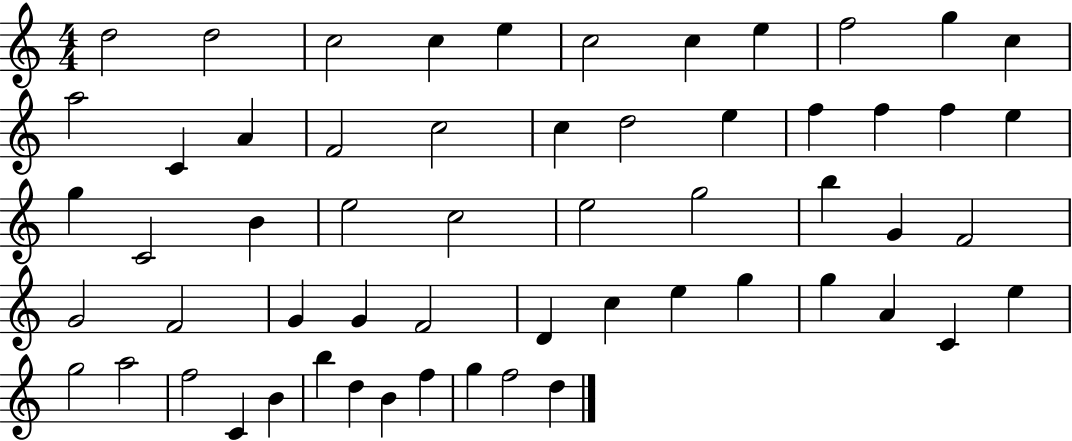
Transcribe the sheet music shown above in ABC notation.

X:1
T:
M:4/4
L:1/8
K:C
d4 d4 | c4 c2 e2 | c4 c2 e2 | f4 g2 c2 |
a4 C2 A2 | F4 c4 | c2 d4 e2 | f2 f2 f2 e2 |
g2 C4 B2 | e4 c4 | e4 g4 | b2 G2 F4 |
G4 F4 | G2 G2 F4 | D2 c2 e2 g2 | g2 A2 C2 e2 |
g4 a4 | f4 C2 B2 | b2 d2 B2 f2 | g2 f4 d2 |]